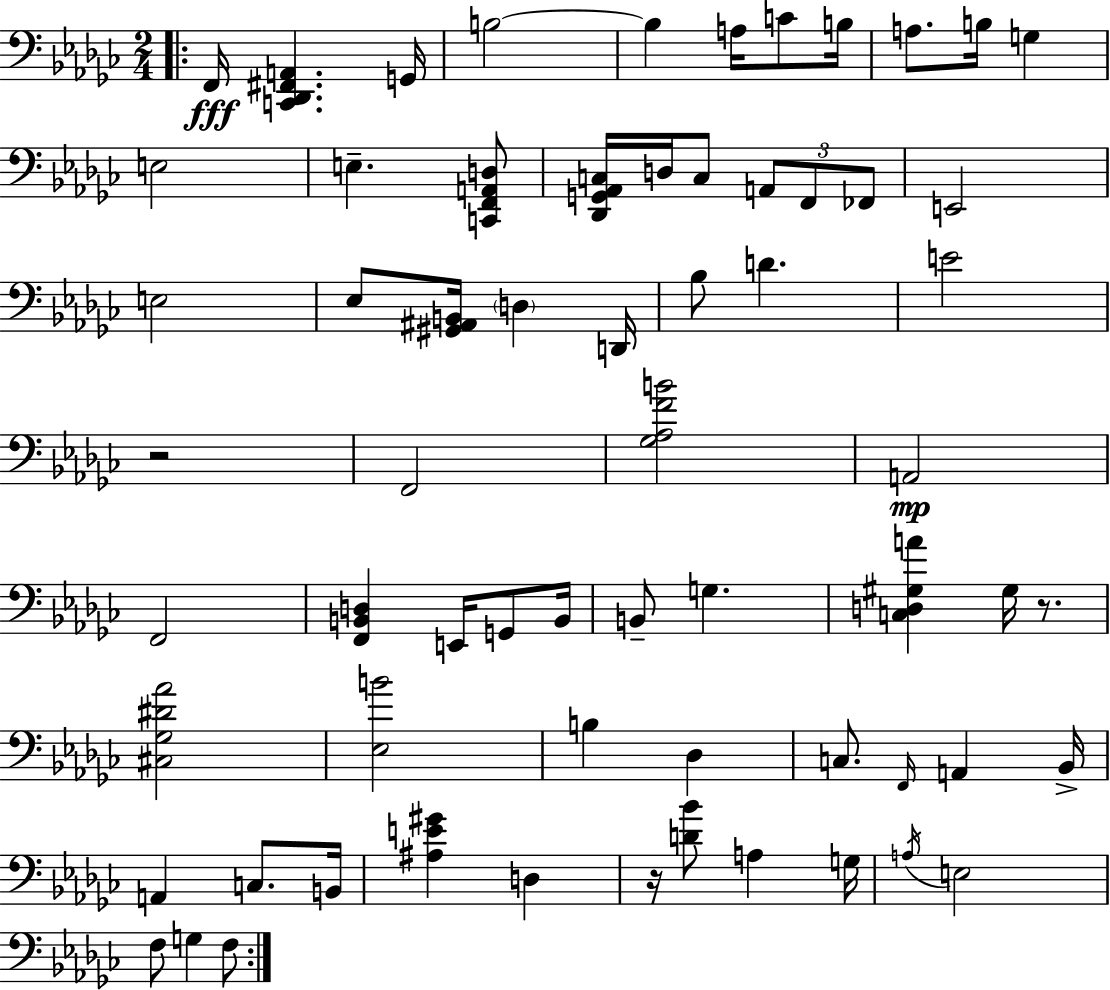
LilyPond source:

{
  \clef bass
  \numericTimeSignature
  \time 2/4
  \key ees \minor
  \repeat volta 2 { \bar ".|:" f,16\fff <c, des, fis, a,>4. g,16 | b2~ | b4 a16 c'8 b16 | a8. b16 g4 | \break e2 | e4.-- <c, f, a, d>8 | <des, g, aes, c>16 d16 c8 \tuplet 3/2 { a,8 f,8 fes,8 } | e,2 | \break e2 | ees8 <gis, ais, b,>16 \parenthesize d4 d,16 | bes8 d'4. | e'2 | \break r2 | f,2 | <ges aes f' b'>2 | a,2\mp | \break f,2 | <f, b, d>4 e,16 g,8 b,16 | b,8-- g4. | <c d gis a'>4 gis16 r8. | \break <cis ges dis' aes'>2 | <ees b'>2 | b4 des4 | c8. \grace { f,16 } a,4 bes,16-> | \break a,4 c8. b,16 | <ais e' gis'>4 d4 | r16 <d' bes'>8 a4 g16 | \acciaccatura { a16 } e2 | \break f8 g4 f8 | }
}